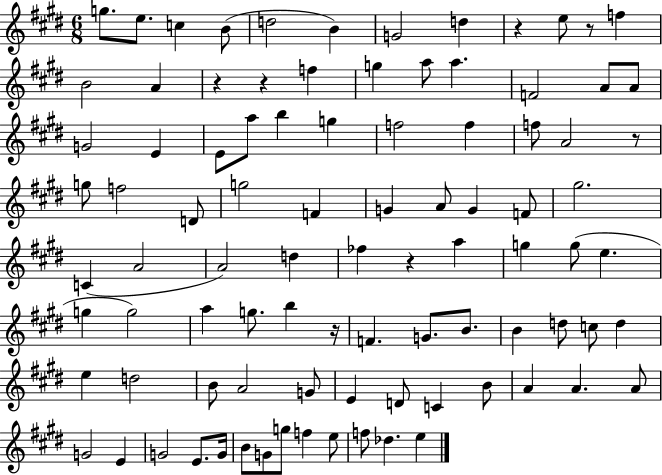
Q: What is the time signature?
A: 6/8